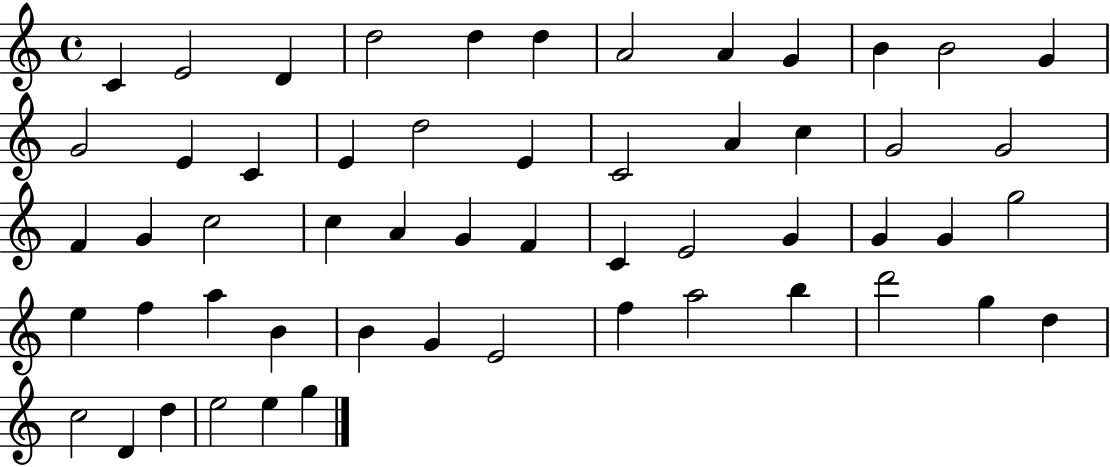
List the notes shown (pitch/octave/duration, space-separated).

C4/q E4/h D4/q D5/h D5/q D5/q A4/h A4/q G4/q B4/q B4/h G4/q G4/h E4/q C4/q E4/q D5/h E4/q C4/h A4/q C5/q G4/h G4/h F4/q G4/q C5/h C5/q A4/q G4/q F4/q C4/q E4/h G4/q G4/q G4/q G5/h E5/q F5/q A5/q B4/q B4/q G4/q E4/h F5/q A5/h B5/q D6/h G5/q D5/q C5/h D4/q D5/q E5/h E5/q G5/q